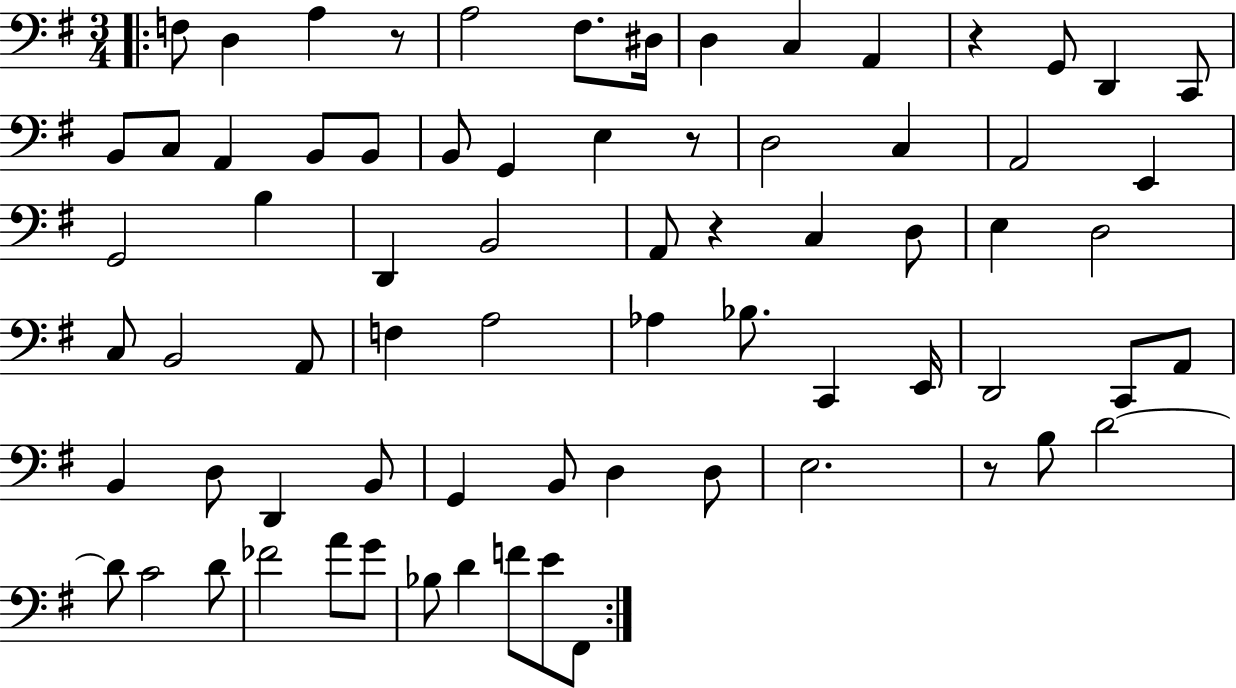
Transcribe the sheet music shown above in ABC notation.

X:1
T:
M:3/4
L:1/8
K:G clef=bass
|: =F, D,2 A,2 z | A,4 F,3/2 ^D,/2 | D,2 C,2 A,,2 | z2 G,, D,,2 C,, |
B,, C, A,,2 B,, B,, | B,, G,,2 E,2 z | D,4 C,2 | A,,4 E,,2 |
G,,4 B,2 | D,,2 B,,4 | A,, z2 C,2 D, | E,2 D,4 |
C, B,,4 A,, | =F,2 A,4 | _A,2 _B,3/2 C,,2 E,,/2 | D,,4 C,, A,, |
B,,2 D, D,,2 B,, | G,,2 B,, D,2 D, | E,6 | z B, D4- |
D C4 D | _F4 A G | _B, D2 =F E ^F,, :|